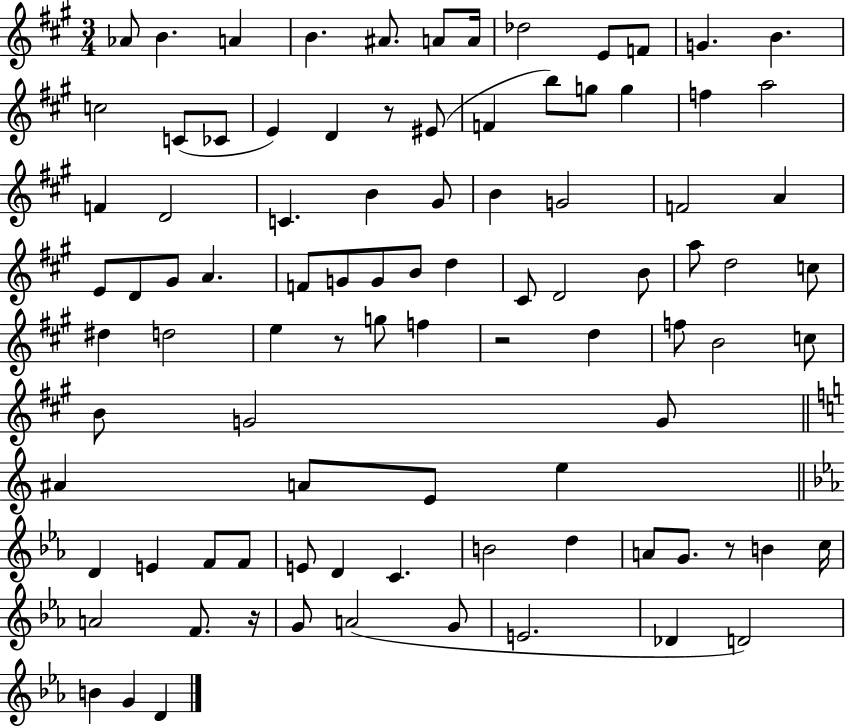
{
  \clef treble
  \numericTimeSignature
  \time 3/4
  \key a \major
  aes'8 b'4. a'4 | b'4. ais'8. a'8 a'16 | des''2 e'8 f'8 | g'4. b'4. | \break c''2 c'8( ces'8 | e'4) d'4 r8 eis'8( | f'4 b''8) g''8 g''4 | f''4 a''2 | \break f'4 d'2 | c'4. b'4 gis'8 | b'4 g'2 | f'2 a'4 | \break e'8 d'8 gis'8 a'4. | f'8 g'8 g'8 b'8 d''4 | cis'8 d'2 b'8 | a''8 d''2 c''8 | \break dis''4 d''2 | e''4 r8 g''8 f''4 | r2 d''4 | f''8 b'2 c''8 | \break b'8 g'2 g'8 | \bar "||" \break \key c \major ais'4 a'8 e'8 e''4 | \bar "||" \break \key ees \major d'4 e'4 f'8 f'8 | e'8 d'4 c'4. | b'2 d''4 | a'8 g'8. r8 b'4 c''16 | \break a'2 f'8. r16 | g'8 a'2( g'8 | e'2. | des'4 d'2) | \break b'4 g'4 d'4 | \bar "|."
}